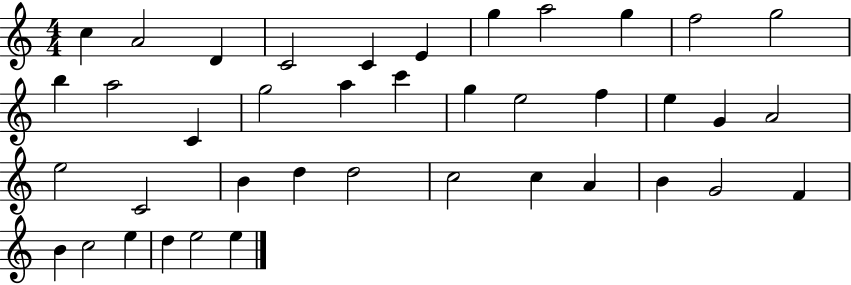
{
  \clef treble
  \numericTimeSignature
  \time 4/4
  \key c \major
  c''4 a'2 d'4 | c'2 c'4 e'4 | g''4 a''2 g''4 | f''2 g''2 | \break b''4 a''2 c'4 | g''2 a''4 c'''4 | g''4 e''2 f''4 | e''4 g'4 a'2 | \break e''2 c'2 | b'4 d''4 d''2 | c''2 c''4 a'4 | b'4 g'2 f'4 | \break b'4 c''2 e''4 | d''4 e''2 e''4 | \bar "|."
}